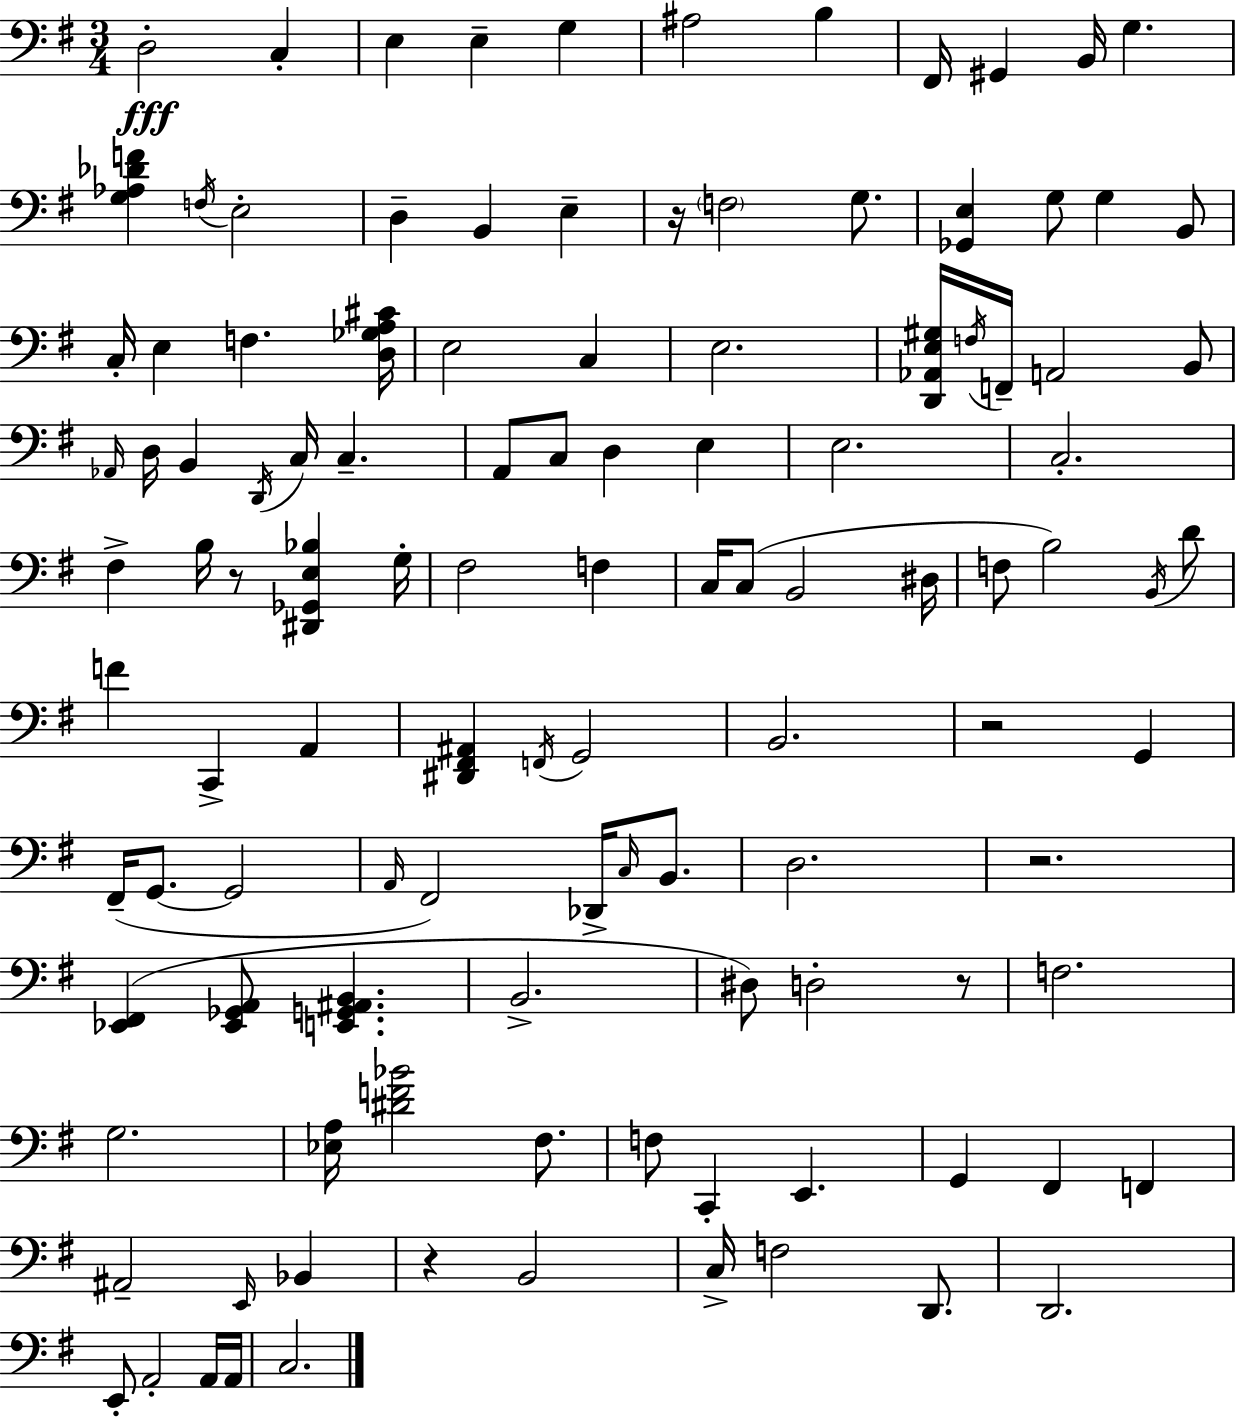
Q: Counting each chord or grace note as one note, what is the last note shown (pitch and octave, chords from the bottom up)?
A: C3